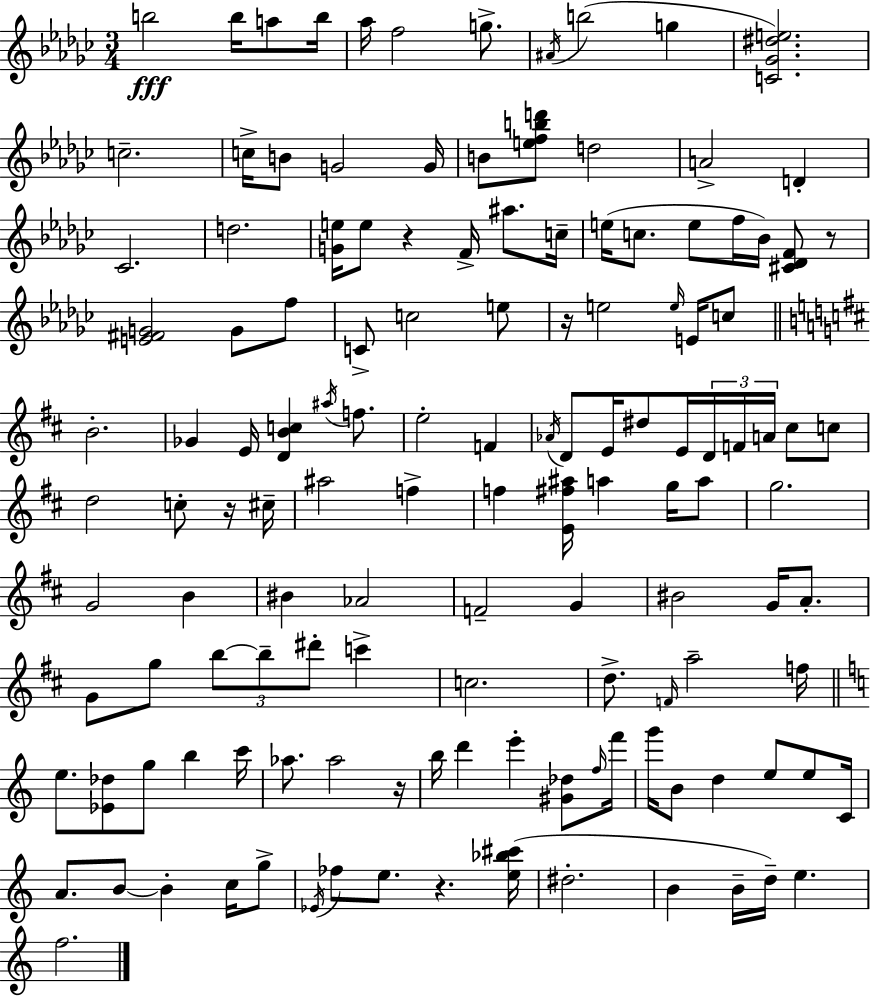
B5/h B5/s A5/e B5/s Ab5/s F5/h G5/e. {A#4/s} B5/h G5/q [C4,Gb4,D#5,E5]/h. C5/h. C5/s B4/e G4/h G4/s B4/e [E5,F5,B5,D6]/e D5/h A4/h D4/q Cb4/h. D5/h. [G4,E5]/s E5/e R/q F4/s A#5/e. C5/s E5/s C5/e. E5/e F5/s Bb4/s [C#4,Db4,F4]/e R/e [E4,F#4,G4]/h G4/e F5/e C4/e C5/h E5/e R/s E5/h {E5/s} E4/s C5/e B4/h. Gb4/q E4/s [D4,B4,C5]/q {A#5/s} F5/e. E5/h F4/q {Ab4/s} D4/e E4/s D#5/e E4/s 3(D4/s F4/s A4/s) C#5/e C5/e D5/h C5/e R/s C#5/s A#5/h F5/q F5/q [E4,F#5,A#5]/s A5/q G5/s A5/e G5/h. G4/h B4/q B#4/q Ab4/h F4/h G4/q B#4/h G4/s A4/e. G4/e G5/e 3(B5/e B5/e D#6/e) C6/q C5/h. D5/e. {F4/s} A5/h F5/s E5/e. [Eb4,Db5]/e G5/e B5/q C6/s Ab5/e. Ab5/h R/s B5/s D6/q E6/q [G#4,Db5]/e {F5/s} F6/s G6/s B4/e D5/q E5/e E5/e C4/s A4/e. B4/e B4/q C5/s G5/e {Eb4/s} Fb5/e E5/e. R/q. [E5,Bb5,C#6]/s D#5/h. B4/q B4/s D5/s E5/q. F5/h.